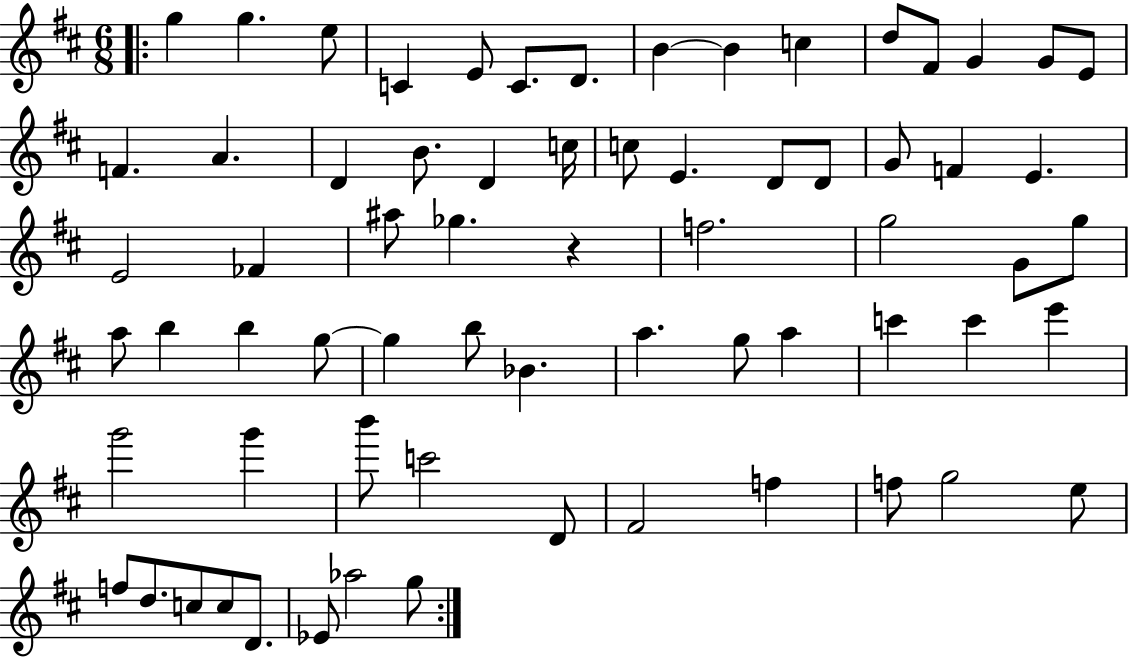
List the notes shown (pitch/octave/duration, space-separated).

G5/q G5/q. E5/e C4/q E4/e C4/e. D4/e. B4/q B4/q C5/q D5/e F#4/e G4/q G4/e E4/e F4/q. A4/q. D4/q B4/e. D4/q C5/s C5/e E4/q. D4/e D4/e G4/e F4/q E4/q. E4/h Fb4/q A#5/e Gb5/q. R/q F5/h. G5/h G4/e G5/e A5/e B5/q B5/q G5/e G5/q B5/e Bb4/q. A5/q. G5/e A5/q C6/q C6/q E6/q G6/h G6/q B6/e C6/h D4/e F#4/h F5/q F5/e G5/h E5/e F5/e D5/e. C5/e C5/e D4/e. Eb4/e Ab5/h G5/e